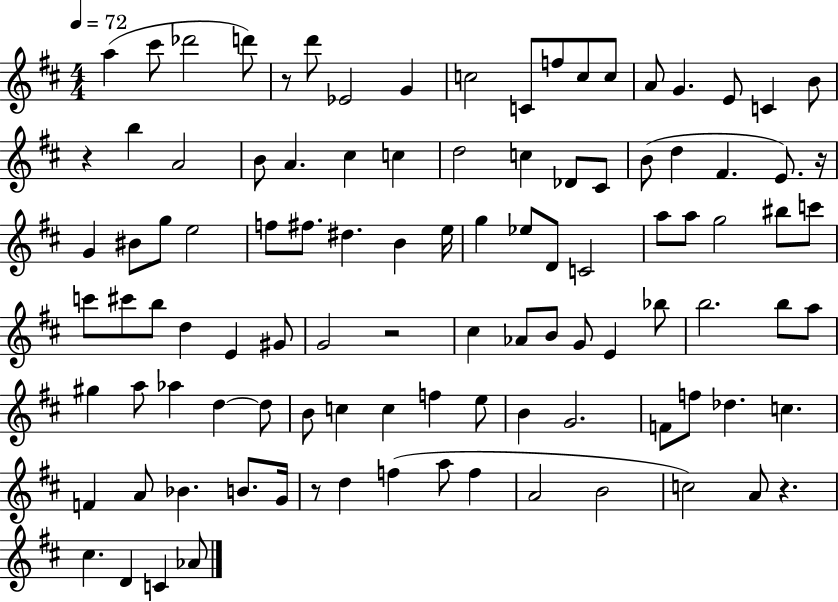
A5/q C#6/e Db6/h D6/e R/e D6/e Eb4/h G4/q C5/h C4/e F5/e C5/e C5/e A4/e G4/q. E4/e C4/q B4/e R/q B5/q A4/h B4/e A4/q. C#5/q C5/q D5/h C5/q Db4/e C#4/e B4/e D5/q F#4/q. E4/e. R/s G4/q B#4/e G5/e E5/h F5/e F#5/e. D#5/q. B4/q E5/s G5/q Eb5/e D4/e C4/h A5/e A5/e G5/h B#5/e C6/e C6/e C#6/e B5/e D5/q E4/q G#4/e G4/h R/h C#5/q Ab4/e B4/e G4/e E4/q Bb5/e B5/h. B5/e A5/e G#5/q A5/e Ab5/q D5/q D5/e B4/e C5/q C5/q F5/q E5/e B4/q G4/h. F4/e F5/e Db5/q. C5/q. F4/q A4/e Bb4/q. B4/e. G4/s R/e D5/q F5/q A5/e F5/q A4/h B4/h C5/h A4/e R/q. C#5/q. D4/q C4/q Ab4/e